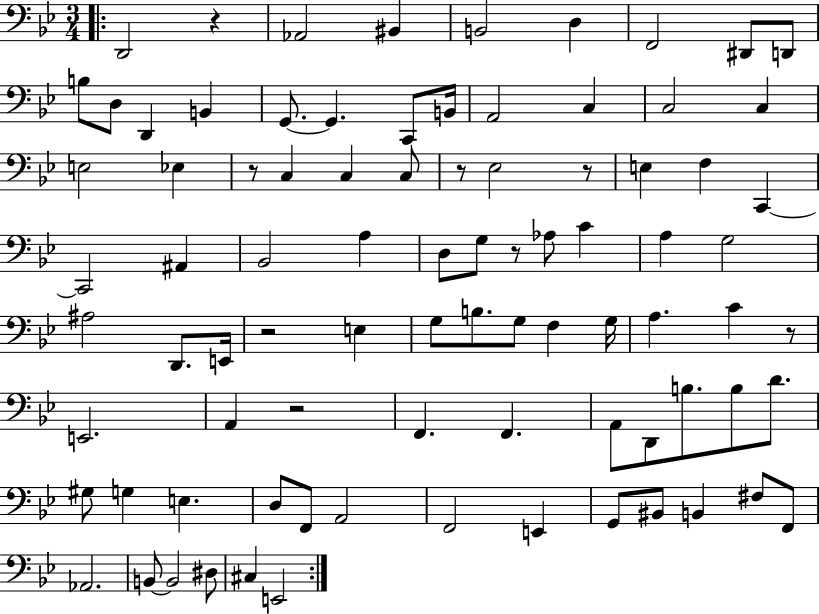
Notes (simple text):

D2/h R/q Ab2/h B#2/q B2/h D3/q F2/h D#2/e D2/e B3/e D3/e D2/q B2/q G2/e. G2/q. C2/e B2/s A2/h C3/q C3/h C3/q E3/h Eb3/q R/e C3/q C3/q C3/e R/e Eb3/h R/e E3/q F3/q C2/q C2/h A#2/q Bb2/h A3/q D3/e G3/e R/e Ab3/e C4/q A3/q G3/h A#3/h D2/e. E2/s R/h E3/q G3/e B3/e. G3/e F3/q G3/s A3/q. C4/q R/e E2/h. A2/q R/h F2/q. F2/q. A2/e D2/e B3/e. B3/e D4/e. G#3/e G3/q E3/q. D3/e F2/e A2/h F2/h E2/q G2/e B#2/e B2/q F#3/e F2/e Ab2/h. B2/e B2/h D#3/e C#3/q E2/h